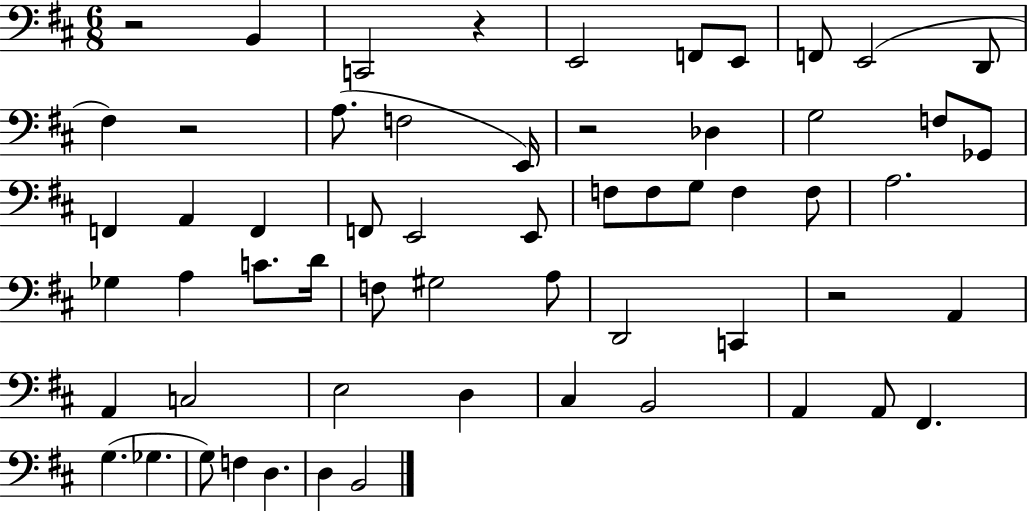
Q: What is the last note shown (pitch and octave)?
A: B2